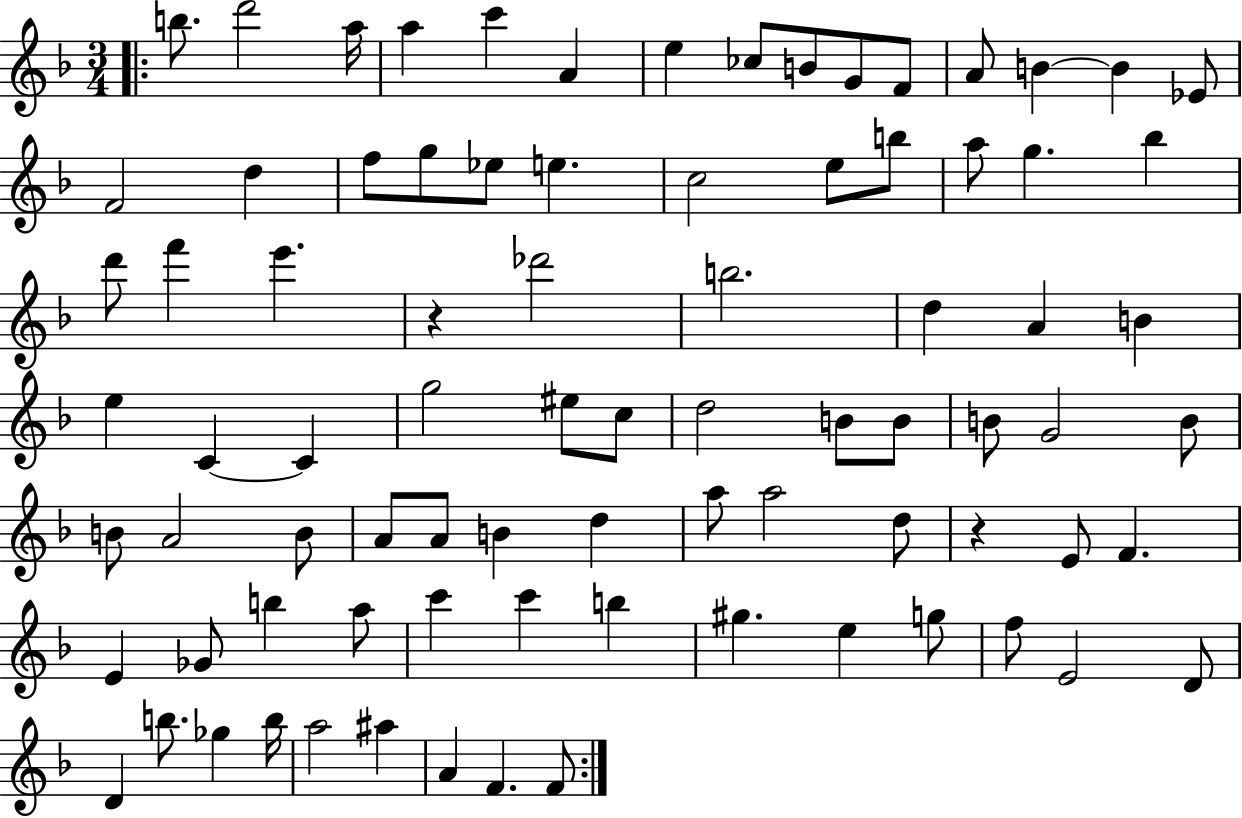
{
  \clef treble
  \numericTimeSignature
  \time 3/4
  \key f \major
  \repeat volta 2 { \bar ".|:" b''8. d'''2 a''16 | a''4 c'''4 a'4 | e''4 ces''8 b'8 g'8 f'8 | a'8 b'4~ b'4 ees'8 | \break f'2 d''4 | f''8 g''8 ees''8 e''4. | c''2 e''8 b''8 | a''8 g''4. bes''4 | \break d'''8 f'''4 e'''4. | r4 des'''2 | b''2. | d''4 a'4 b'4 | \break e''4 c'4~ c'4 | g''2 eis''8 c''8 | d''2 b'8 b'8 | b'8 g'2 b'8 | \break b'8 a'2 b'8 | a'8 a'8 b'4 d''4 | a''8 a''2 d''8 | r4 e'8 f'4. | \break e'4 ges'8 b''4 a''8 | c'''4 c'''4 b''4 | gis''4. e''4 g''8 | f''8 e'2 d'8 | \break d'4 b''8. ges''4 b''16 | a''2 ais''4 | a'4 f'4. f'8 | }
}